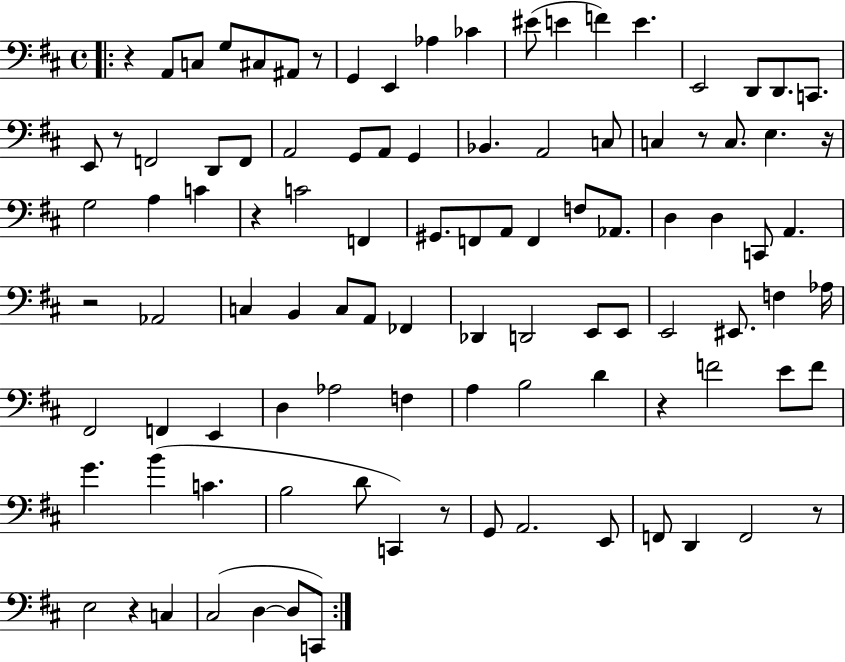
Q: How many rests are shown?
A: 11